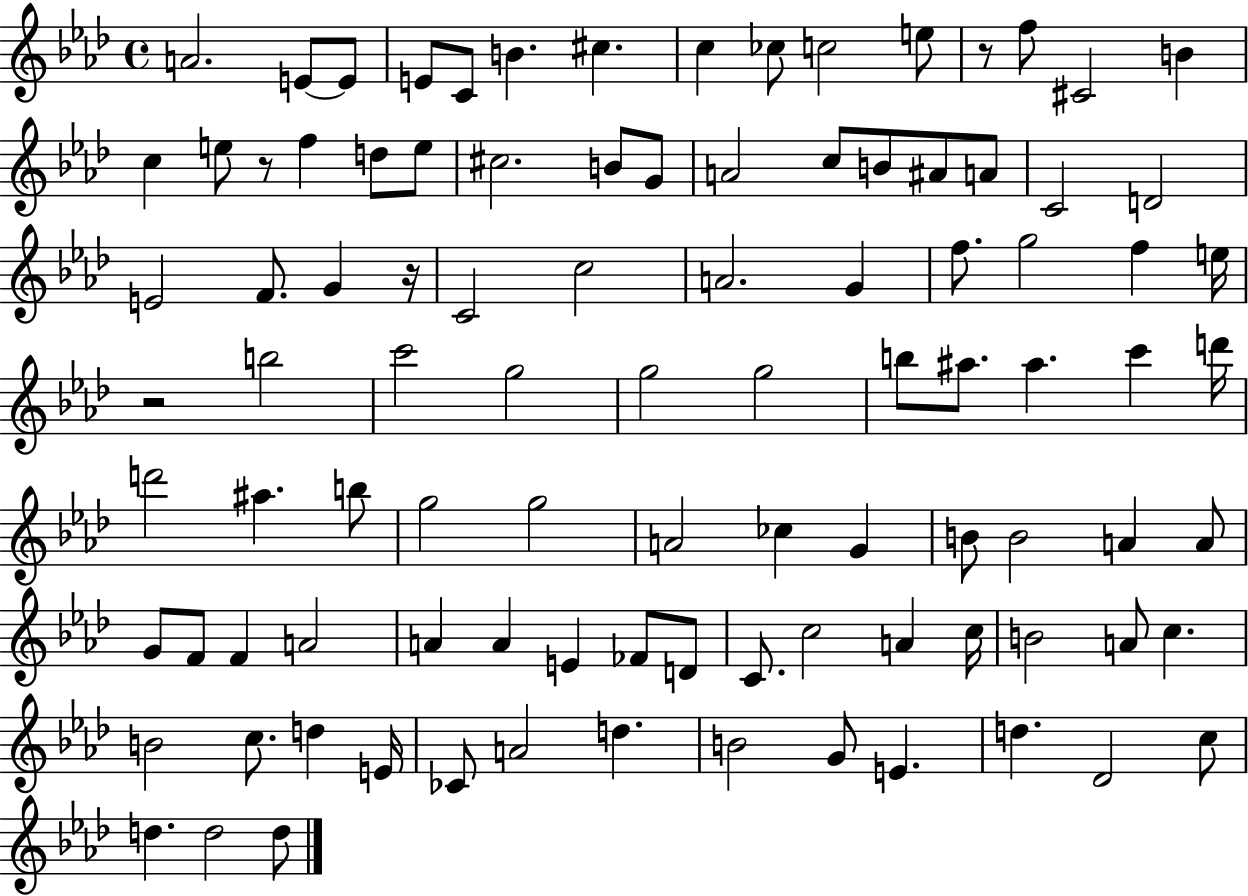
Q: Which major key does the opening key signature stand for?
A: Ab major